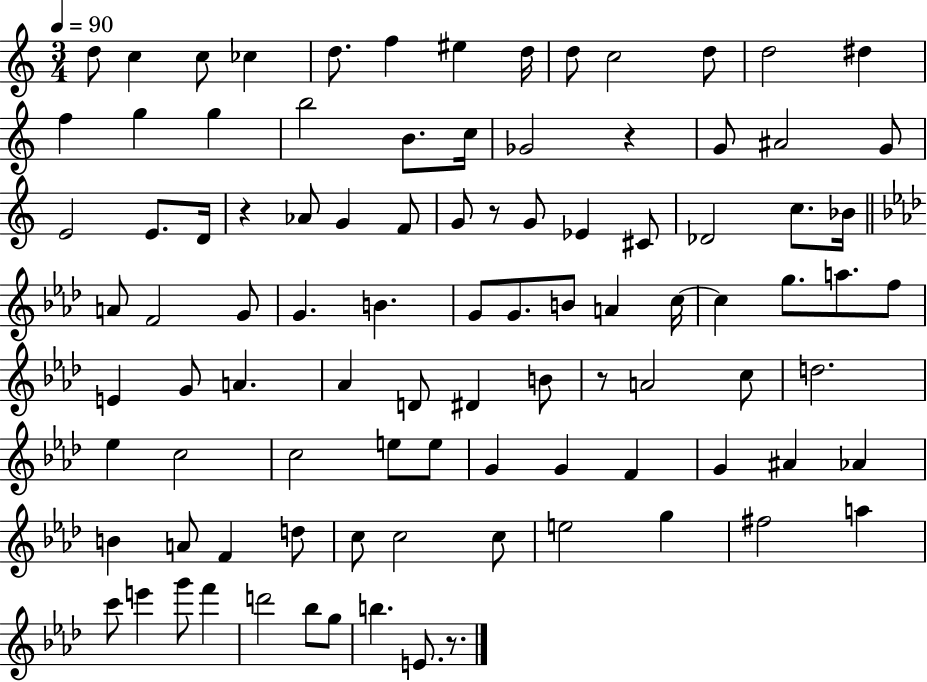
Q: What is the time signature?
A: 3/4